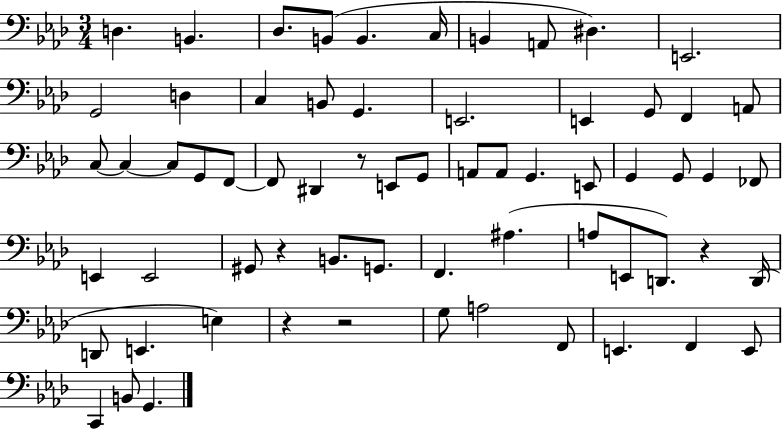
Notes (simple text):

D3/q. B2/q. Db3/e. B2/e B2/q. C3/s B2/q A2/e D#3/q. E2/h. G2/h D3/q C3/q B2/e G2/q. E2/h. E2/q G2/e F2/q A2/e C3/e C3/q C3/e G2/e F2/e F2/e D#2/q R/e E2/e G2/e A2/e A2/e G2/q. E2/e G2/q G2/e G2/q Fb2/e E2/q E2/h G#2/e R/q B2/e. G2/e. F2/q. A#3/q. A3/e E2/e D2/e. R/q D2/s D2/e E2/q. E3/q R/q R/h G3/e A3/h F2/e E2/q. F2/q E2/e C2/q B2/e G2/q.